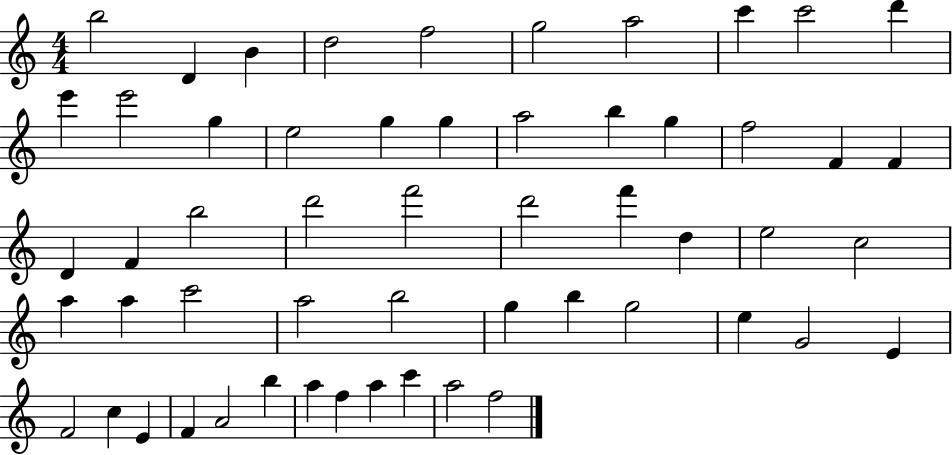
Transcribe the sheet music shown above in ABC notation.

X:1
T:
M:4/4
L:1/8
K:C
b4 D2 B2 | d4 f4 | g4 a4 | c'2 c'4 d'2 |
e'2 e'4 g2 | e4 g2 g2 | a4 b2 g2 | f4 F2 F2 |
D2 F2 b4 | d'4 f'4 | d'4 f'2 d2 | e4 c4 |
a2 a2 c'4 | a4 b4 | g2 b2 g4 | e2 G4 E2 |
F4 c2 E2 | F2 A4 b2 | a2 f2 a2 c'2 | a4 f4 |]